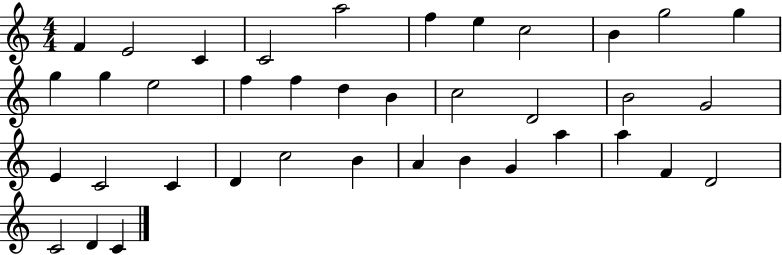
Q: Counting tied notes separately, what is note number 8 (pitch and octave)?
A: C5